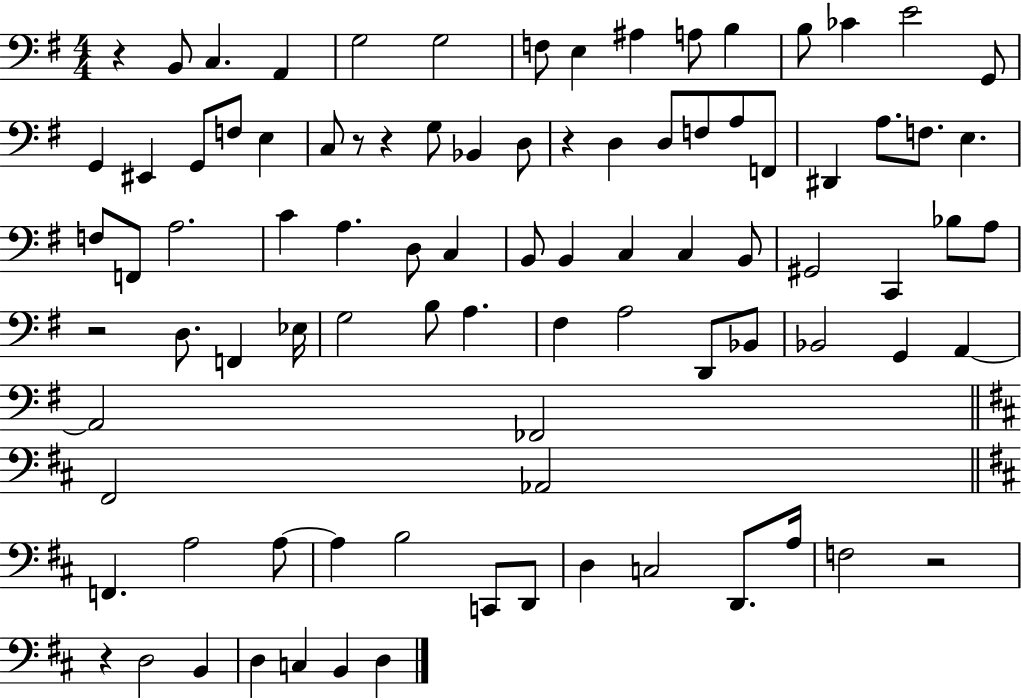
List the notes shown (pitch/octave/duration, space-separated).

R/q B2/e C3/q. A2/q G3/h G3/h F3/e E3/q A#3/q A3/e B3/q B3/e Cb4/q E4/h G2/e G2/q E#2/q G2/e F3/e E3/q C3/e R/e R/q G3/e Bb2/q D3/e R/q D3/q D3/e F3/e A3/e F2/e D#2/q A3/e. F3/e. E3/q. F3/e F2/e A3/h. C4/q A3/q. D3/e C3/q B2/e B2/q C3/q C3/q B2/e G#2/h C2/q Bb3/e A3/e R/h D3/e. F2/q Eb3/s G3/h B3/e A3/q. F#3/q A3/h D2/e Bb2/e Bb2/h G2/q A2/q A2/h Fb2/h F#2/h Ab2/h F2/q. A3/h A3/e A3/q B3/h C2/e D2/e D3/q C3/h D2/e. A3/s F3/h R/h R/q D3/h B2/q D3/q C3/q B2/q D3/q